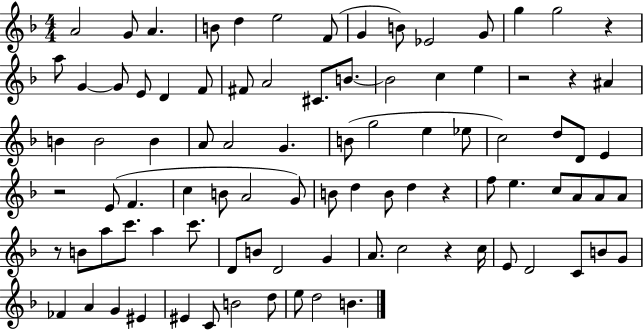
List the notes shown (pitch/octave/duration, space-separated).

A4/h G4/e A4/q. B4/e D5/q E5/h F4/e G4/q B4/e Eb4/h G4/e G5/q G5/h R/q A5/e G4/q G4/e E4/e D4/q F4/e F#4/e A4/h C#4/e. B4/e. B4/h C5/q E5/q R/h R/q A#4/q B4/q B4/h B4/q A4/e A4/h G4/q. B4/e G5/h E5/q Eb5/e C5/h D5/e D4/e E4/q R/h E4/e F4/q. C5/q B4/e A4/h G4/e B4/e D5/q B4/e D5/q R/q F5/e E5/q. C5/e A4/e A4/e A4/e R/e B4/e A5/e C6/e. A5/q C6/e. D4/e B4/e D4/h G4/q A4/e. C5/h R/q C5/s E4/e D4/h C4/e B4/e G4/e Fb4/q A4/q G4/q E#4/q E#4/q C4/e B4/h D5/e E5/e D5/h B4/q.